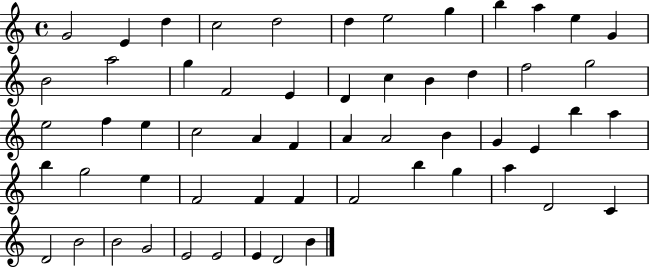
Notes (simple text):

G4/h E4/q D5/q C5/h D5/h D5/q E5/h G5/q B5/q A5/q E5/q G4/q B4/h A5/h G5/q F4/h E4/q D4/q C5/q B4/q D5/q F5/h G5/h E5/h F5/q E5/q C5/h A4/q F4/q A4/q A4/h B4/q G4/q E4/q B5/q A5/q B5/q G5/h E5/q F4/h F4/q F4/q F4/h B5/q G5/q A5/q D4/h C4/q D4/h B4/h B4/h G4/h E4/h E4/h E4/q D4/h B4/q